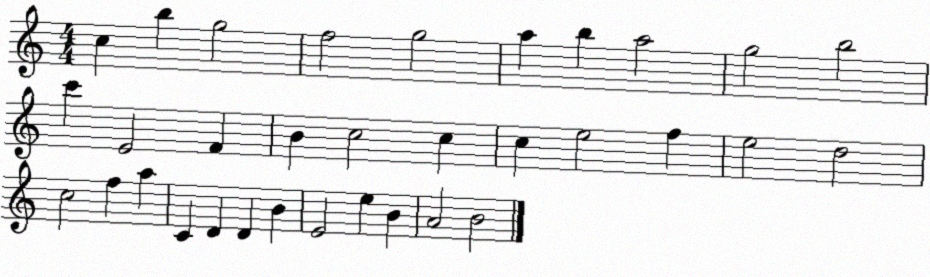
X:1
T:
M:4/4
L:1/8
K:C
c2 b2 g4 | f4 g4 | a2 b2 a4 | g4 b4 |
c'2 E4 F2 | B2 c4 c2 | c2 e4 f2 | e4 d4 |
c4 f2 a2 | C2 D2 D2 B2 | E4 e2 B2 | A4 B4 |]